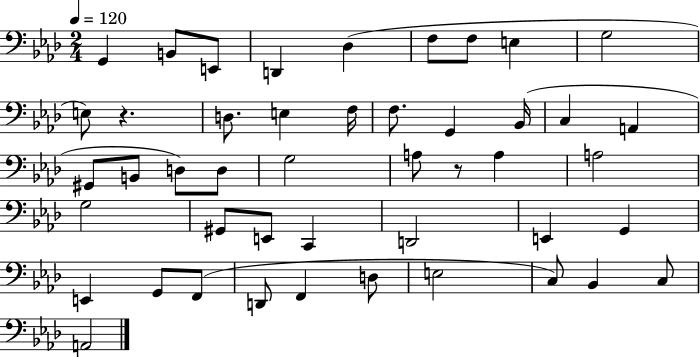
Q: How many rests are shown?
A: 2